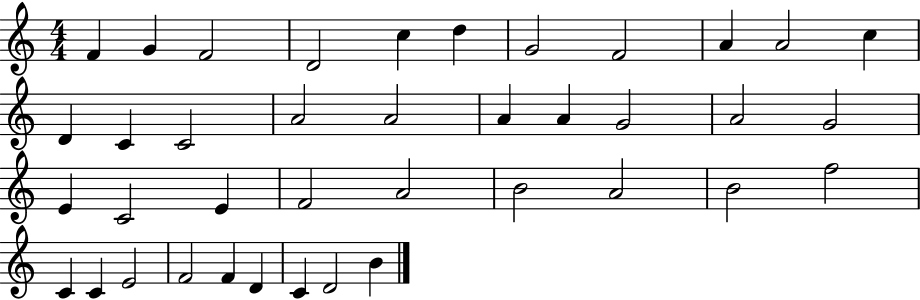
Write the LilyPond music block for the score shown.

{
  \clef treble
  \numericTimeSignature
  \time 4/4
  \key c \major
  f'4 g'4 f'2 | d'2 c''4 d''4 | g'2 f'2 | a'4 a'2 c''4 | \break d'4 c'4 c'2 | a'2 a'2 | a'4 a'4 g'2 | a'2 g'2 | \break e'4 c'2 e'4 | f'2 a'2 | b'2 a'2 | b'2 f''2 | \break c'4 c'4 e'2 | f'2 f'4 d'4 | c'4 d'2 b'4 | \bar "|."
}